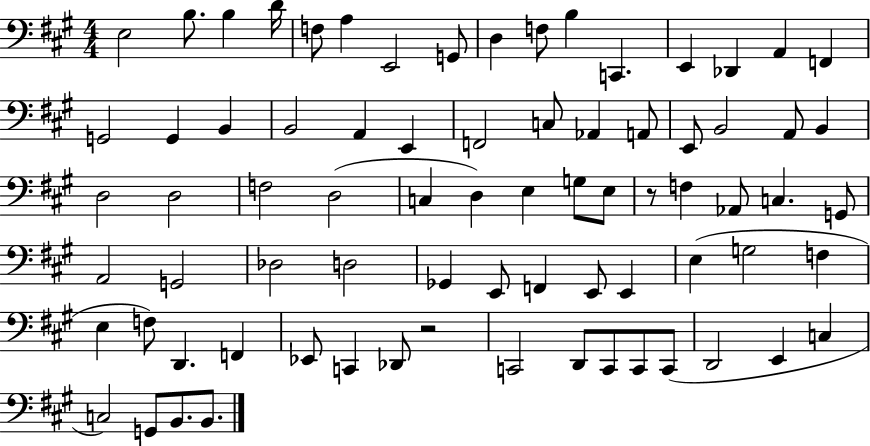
{
  \clef bass
  \numericTimeSignature
  \time 4/4
  \key a \major
  e2 b8. b4 d'16 | f8 a4 e,2 g,8 | d4 f8 b4 c,4. | e,4 des,4 a,4 f,4 | \break g,2 g,4 b,4 | b,2 a,4 e,4 | f,2 c8 aes,4 a,8 | e,8 b,2 a,8 b,4 | \break d2 d2 | f2 d2( | c4 d4) e4 g8 e8 | r8 f4 aes,8 c4. g,8 | \break a,2 g,2 | des2 d2 | ges,4 e,8 f,4 e,8 e,4 | e4( g2 f4 | \break e4 f8) d,4. f,4 | ees,8 c,4 des,8 r2 | c,2 d,8 c,8 c,8 c,8( | d,2 e,4 c4 | \break c2) g,8 b,8. b,8. | \bar "|."
}